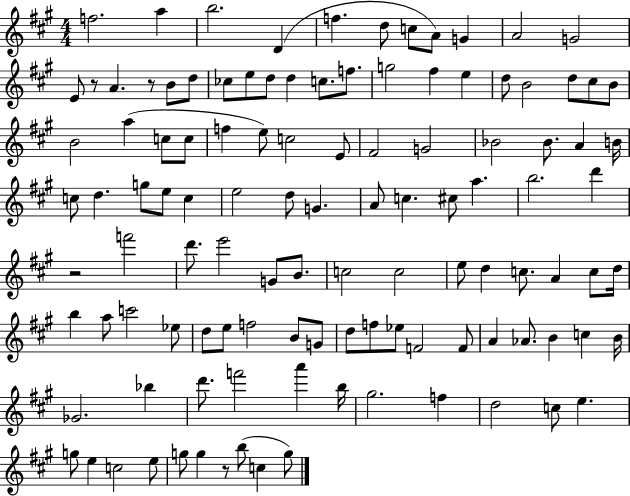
F5/h. A5/q B5/h. D4/q F5/q. D5/e C5/e A4/e G4/q A4/h G4/h E4/e R/e A4/q. R/e B4/e D5/e Cb5/e E5/e D5/e D5/q C5/e. F5/e. G5/h F#5/q E5/q D5/e B4/h D5/e C#5/e B4/e B4/h A5/q C5/e C5/e F5/q E5/e C5/h E4/e F#4/h G4/h Bb4/h Bb4/e. A4/q B4/s C5/e D5/q. G5/e E5/e C5/q E5/h D5/e G4/q. A4/e C5/q. C#5/e A5/q. B5/h. D6/q R/h F6/h D6/e. E6/h G4/e B4/e. C5/h C5/h E5/e D5/q C5/e. A4/q C5/e D5/s B5/q A5/e C6/h Eb5/e D5/e E5/e F5/h B4/e G4/e D5/e F5/e Eb5/e F4/h F4/e A4/q Ab4/e. B4/q C5/q B4/s Gb4/h. Bb5/q D6/e. F6/h A6/q B5/s G#5/h. F5/q D5/h C5/e E5/q. G5/e E5/q C5/h E5/e G5/e G5/q R/e B5/e C5/q G5/e